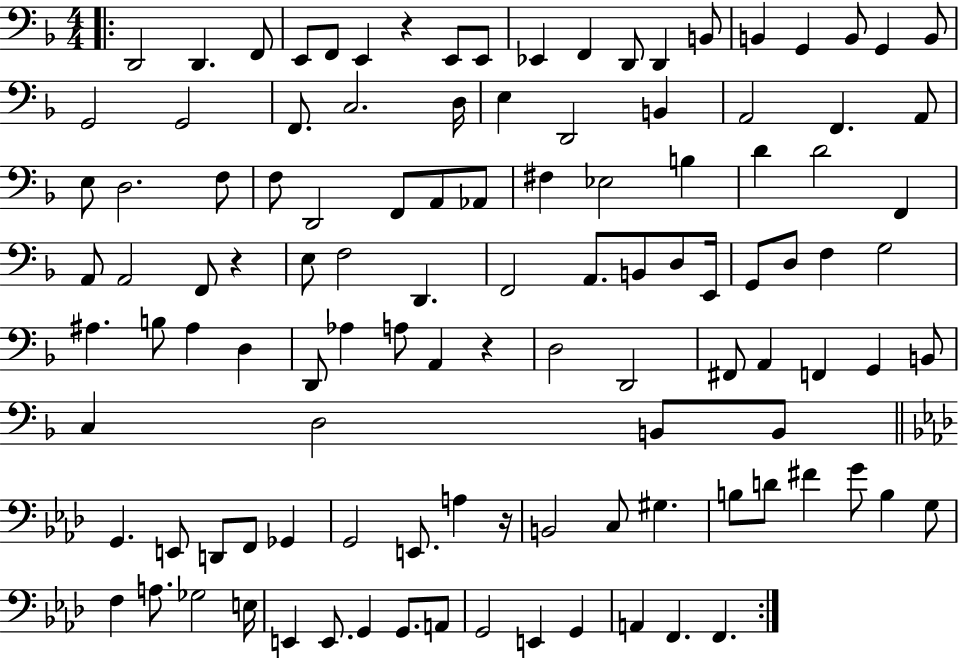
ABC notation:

X:1
T:
M:4/4
L:1/8
K:F clef=bass
|: D,,4 D,,3 F,, | E,, F,, E,,2 z2 E,, E,, | _E,,2 F,,2 D,, D,,2 =B,, | =B,,2 G,,2 =B,, G,,2 =B,, |
G,,4 G,,4 | F,,3/2 C,6 D,/2 | E,2 D,,4 =B,,2 | A,,4 F,,3 A,, |
E, D,6 F, | F, D,,4 F,, A,, _A,, | ^F,2 _E,4 =B,2 | D2 D4 F,,2 |
A,, A,,4 F,, z2 | E, F,4 D,,3 | F,,4 A,,3/2 =B,, D, E,,/2 | G,, D, F,2 G,4 |
^A,3 =B, ^A,2 D,2 | D,, _A,2 =A, =A,,2 z2 | D,4 D,,4 | ^F,, A,,2 =F,,2 G,,2 =B,, |
C,2 D,4 =B,, =B,, ||
K:Ab clef=bass
G,,3 =E,, =D,, F,, _G,,2 | G,,4 =E,,3/2 =A,2 z/2 | =B,,4 C, ^G,3 | =B, =D ^F2 G =B,2 G, |
F,2 =A,3/2 _G,4 =E,/2 | =E,,2 =E,,3/2 G,,2 G,,3/2 =A,, | G,,4 =E,,2 G,,2 | =A,,2 F,,3 F,,3 :|